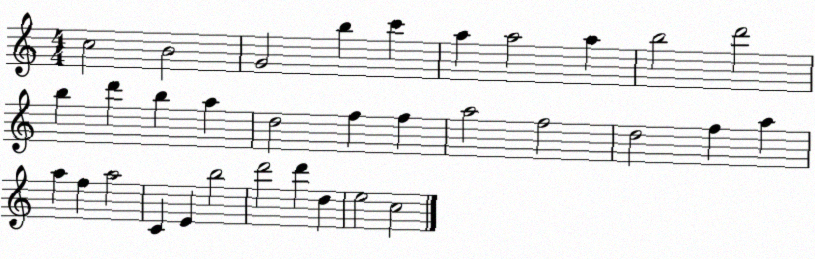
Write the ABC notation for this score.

X:1
T:
M:4/4
L:1/8
K:C
c4 B4 | G4 b2 c'2 | a2 a4 a2 | b4 d'4 |
b2 d'2 b2 a2 | d4 f2 f2 | a4 f4 | d4 f2 a2 |
a2 f2 a4 | C2 E2 b4 | d'4 d'2 d2 | e4 c4 |]